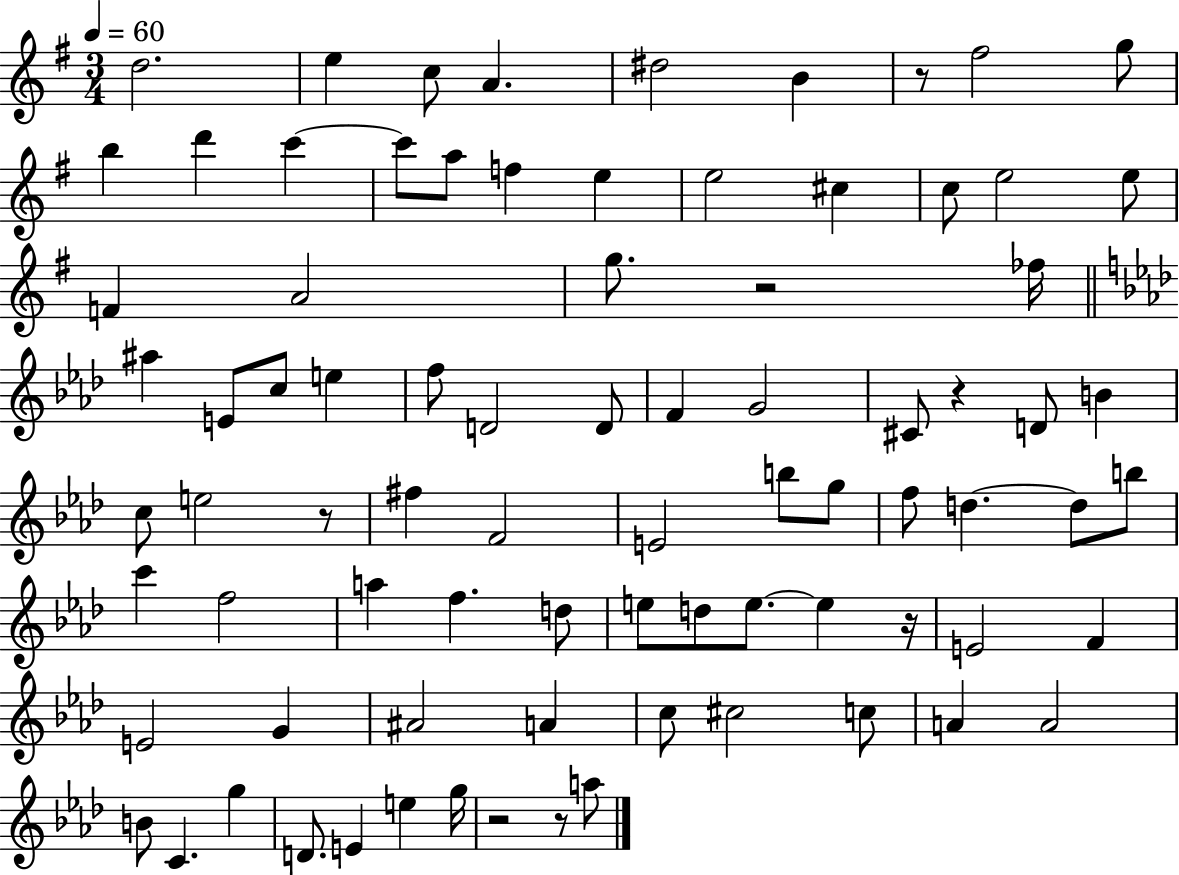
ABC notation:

X:1
T:
M:3/4
L:1/8
Q:1/4=60
K:G
d6 | e2 c A3 | ^d4 B2 | z f4 g |
b2 d'2 c'2- | c' a =f2 e2 | e4 ^c2 | c e4 e |
=F2 A4 | g3/2 z4 _f/2 ||
K:Ab
^a2 =E c =e2 | f =D4 =D | F2 G4 | ^C z2 =D =B2 |
c =e4 z | ^f2 =F4 | =E4 =b g | f =d3- =d =b |
c'2 f4 | =a2 f3 =d | =e =d =e3/2- =e2 z/2 | =E4 F2 |
=E4 G2 | ^A4 =A2 | c ^c4 =c | =A2 =A4 |
=B C3 g2 | =D3/2 =E2 =e2 g/2 | z4 z =a |]